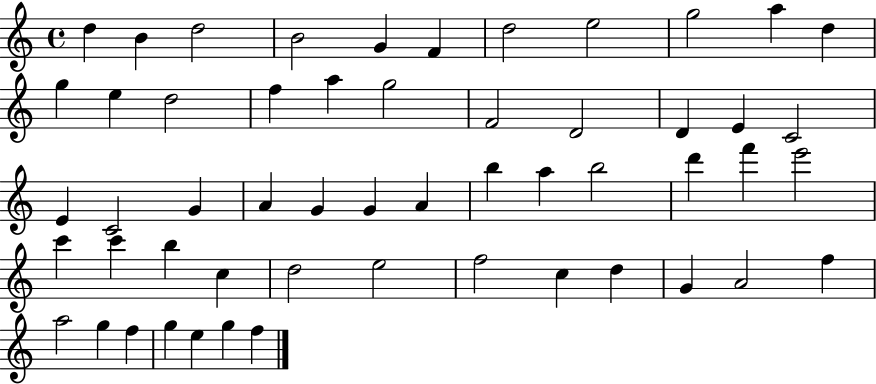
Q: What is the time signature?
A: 4/4